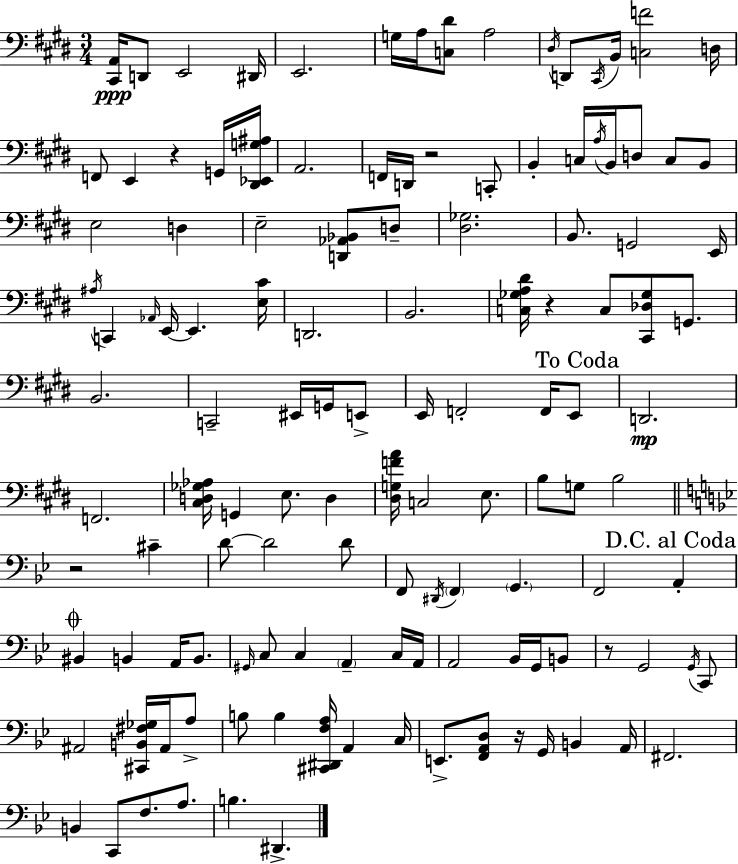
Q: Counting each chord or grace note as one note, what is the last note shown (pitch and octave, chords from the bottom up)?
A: D#2